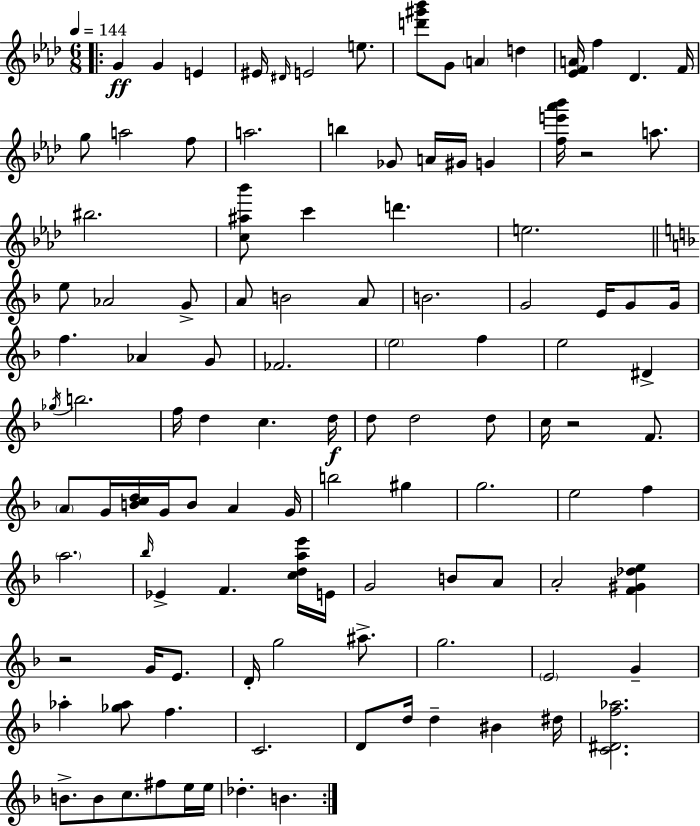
G4/q G4/q E4/q E#4/s {D#4/s} E4/h E5/e. [D6,G#6,Bb6]/e G4/e A4/q D5/q [Eb4,F4,A4]/s F5/q Db4/q. F4/s G5/e A5/h F5/e A5/h. B5/q Gb4/e A4/s G#4/s G4/q [F5,E6,Ab6,Bb6]/s R/h A5/e. B#5/h. [C5,A#5,Bb6]/e C6/q D6/q. E5/h. E5/e Ab4/h G4/e A4/e B4/h A4/e B4/h. G4/h E4/s G4/e G4/s F5/q. Ab4/q G4/e Fb4/h. E5/h F5/q E5/h D#4/q {Gb5/s} B5/h. F5/s D5/q C5/q. D5/s D5/e D5/h D5/e C5/s R/h F4/e. A4/e G4/s [B4,C5,D5]/s G4/s B4/e A4/q G4/s B5/h G#5/q G5/h. E5/h F5/q A5/h. {Bb5/s} Eb4/q F4/q. [C5,D5,A5,E6]/s E4/s G4/h B4/e A4/e A4/h [F4,G#4,Db5,E5]/q R/h G4/s E4/e. D4/s G5/h A#5/e. G5/h. E4/h G4/q Ab5/q [Gb5,Ab5]/e F5/q. C4/h. D4/e D5/s D5/q B#4/q D#5/s [C4,D#4,F5,Ab5]/h. B4/e. B4/e C5/e. F#5/e E5/s E5/s Db5/q. B4/q.